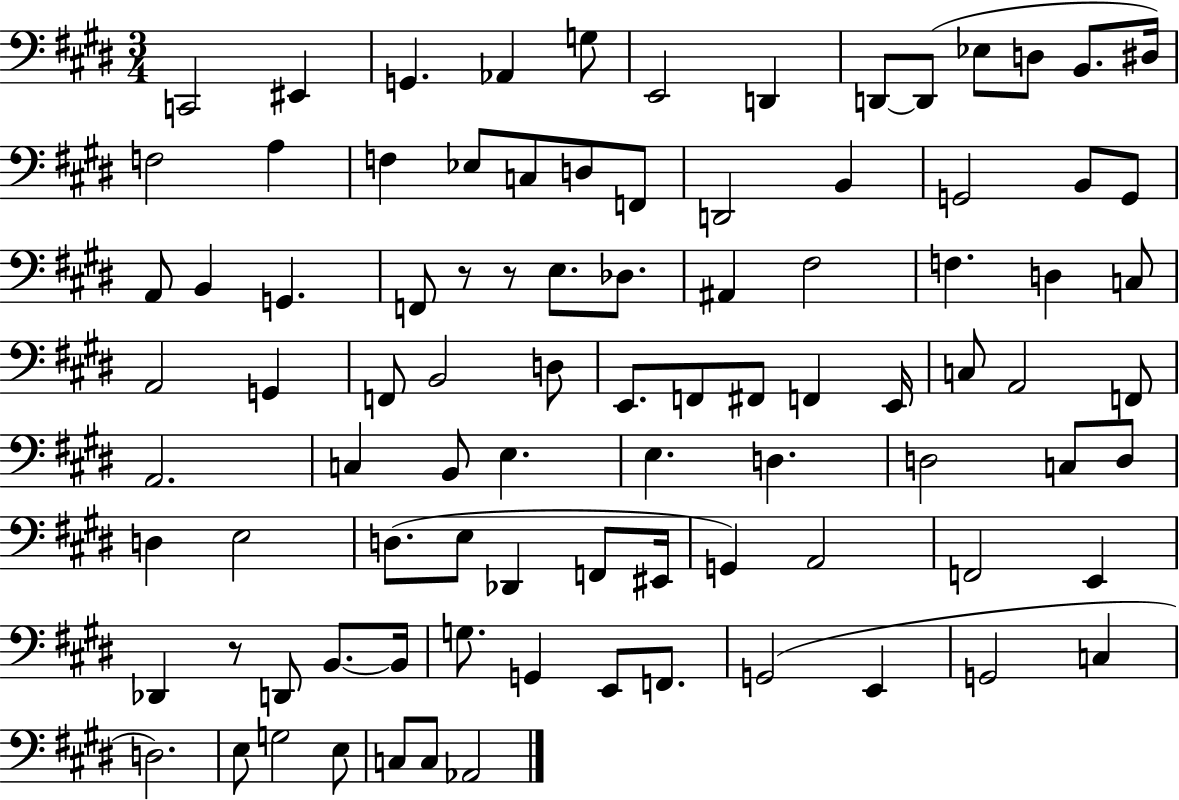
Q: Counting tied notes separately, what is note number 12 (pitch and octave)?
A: B2